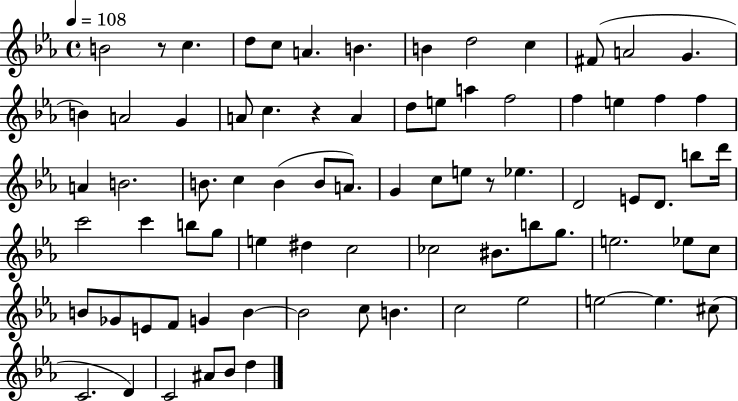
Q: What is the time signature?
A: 4/4